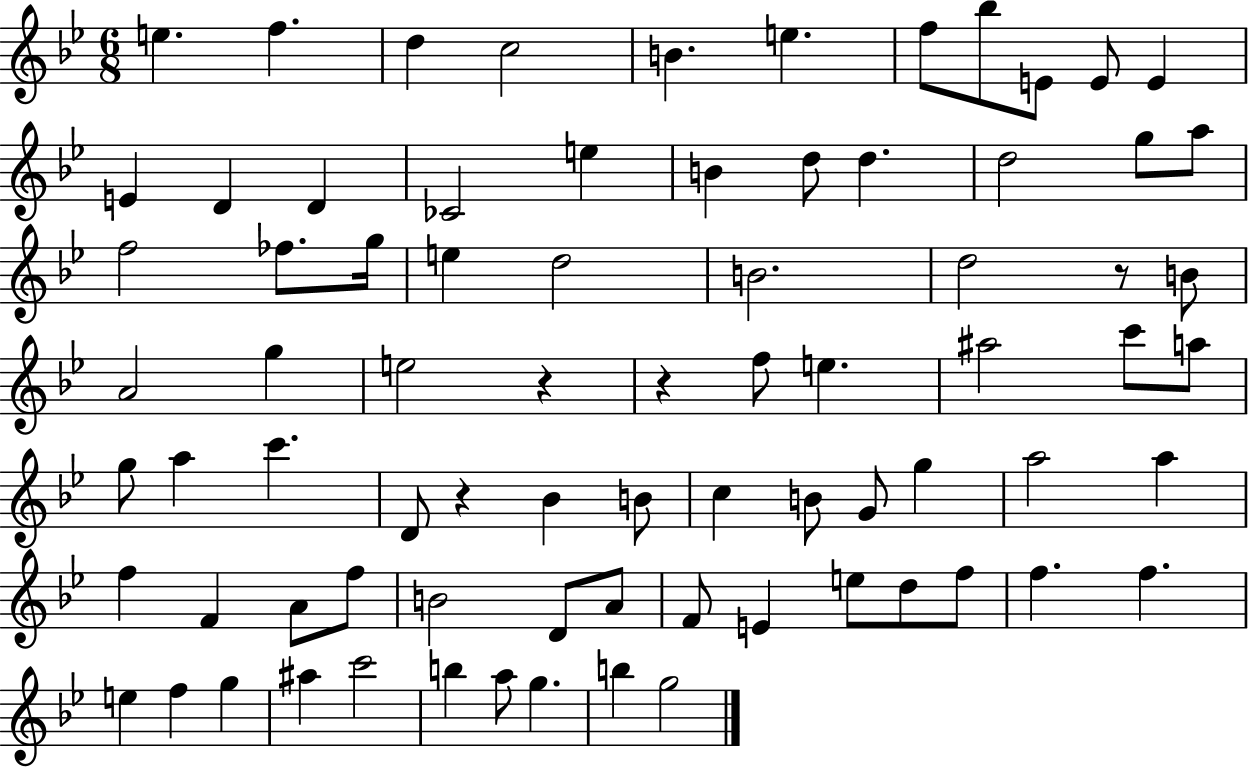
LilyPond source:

{
  \clef treble
  \numericTimeSignature
  \time 6/8
  \key bes \major
  e''4. f''4. | d''4 c''2 | b'4. e''4. | f''8 bes''8 e'8 e'8 e'4 | \break e'4 d'4 d'4 | ces'2 e''4 | b'4 d''8 d''4. | d''2 g''8 a''8 | \break f''2 fes''8. g''16 | e''4 d''2 | b'2. | d''2 r8 b'8 | \break a'2 g''4 | e''2 r4 | r4 f''8 e''4. | ais''2 c'''8 a''8 | \break g''8 a''4 c'''4. | d'8 r4 bes'4 b'8 | c''4 b'8 g'8 g''4 | a''2 a''4 | \break f''4 f'4 a'8 f''8 | b'2 d'8 a'8 | f'8 e'4 e''8 d''8 f''8 | f''4. f''4. | \break e''4 f''4 g''4 | ais''4 c'''2 | b''4 a''8 g''4. | b''4 g''2 | \break \bar "|."
}